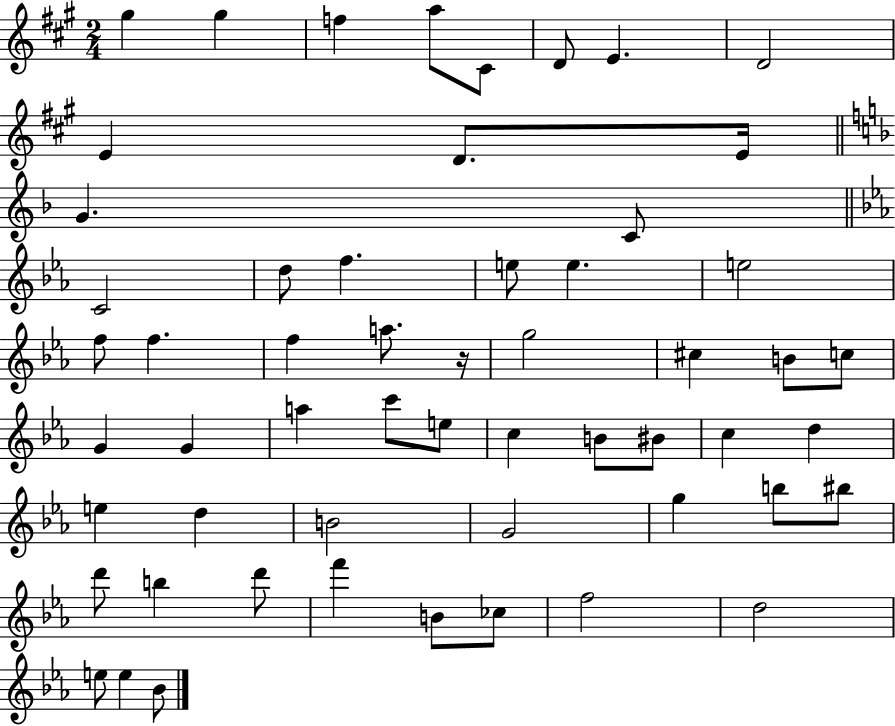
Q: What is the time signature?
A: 2/4